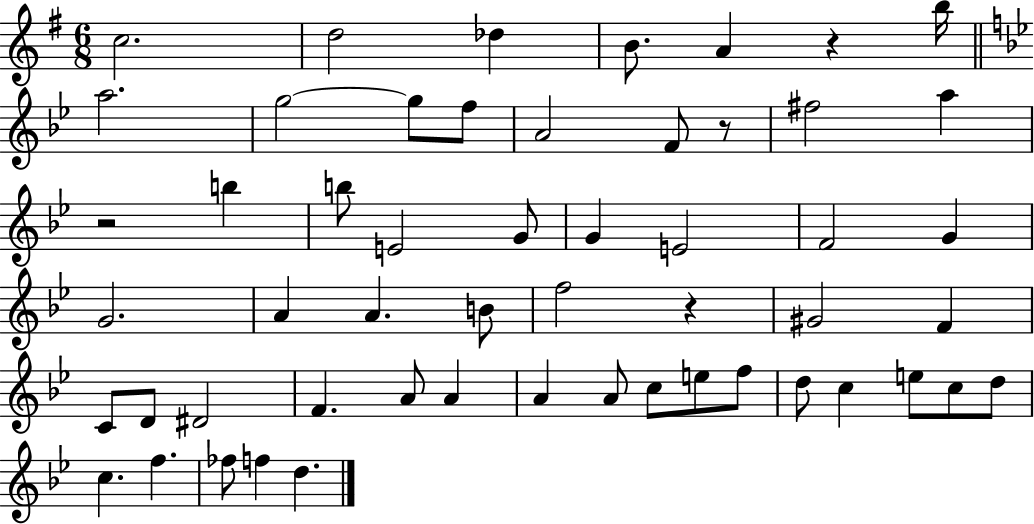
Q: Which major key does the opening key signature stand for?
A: G major